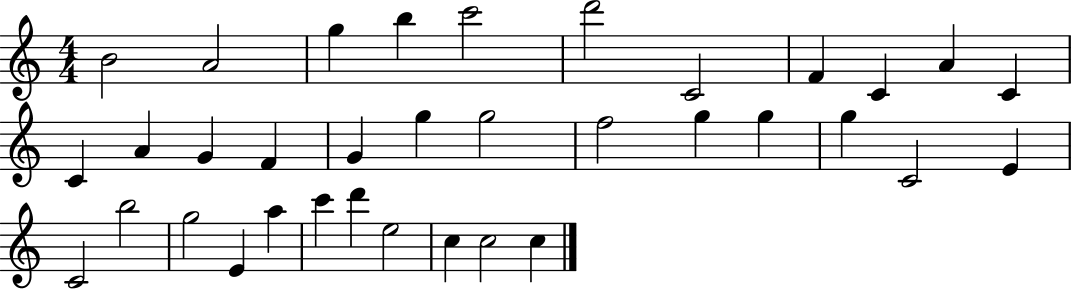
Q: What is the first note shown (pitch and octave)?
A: B4